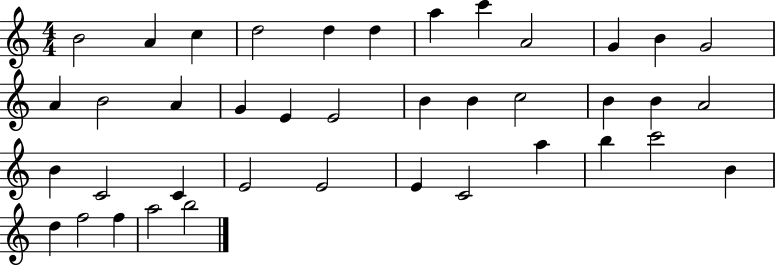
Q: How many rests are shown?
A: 0